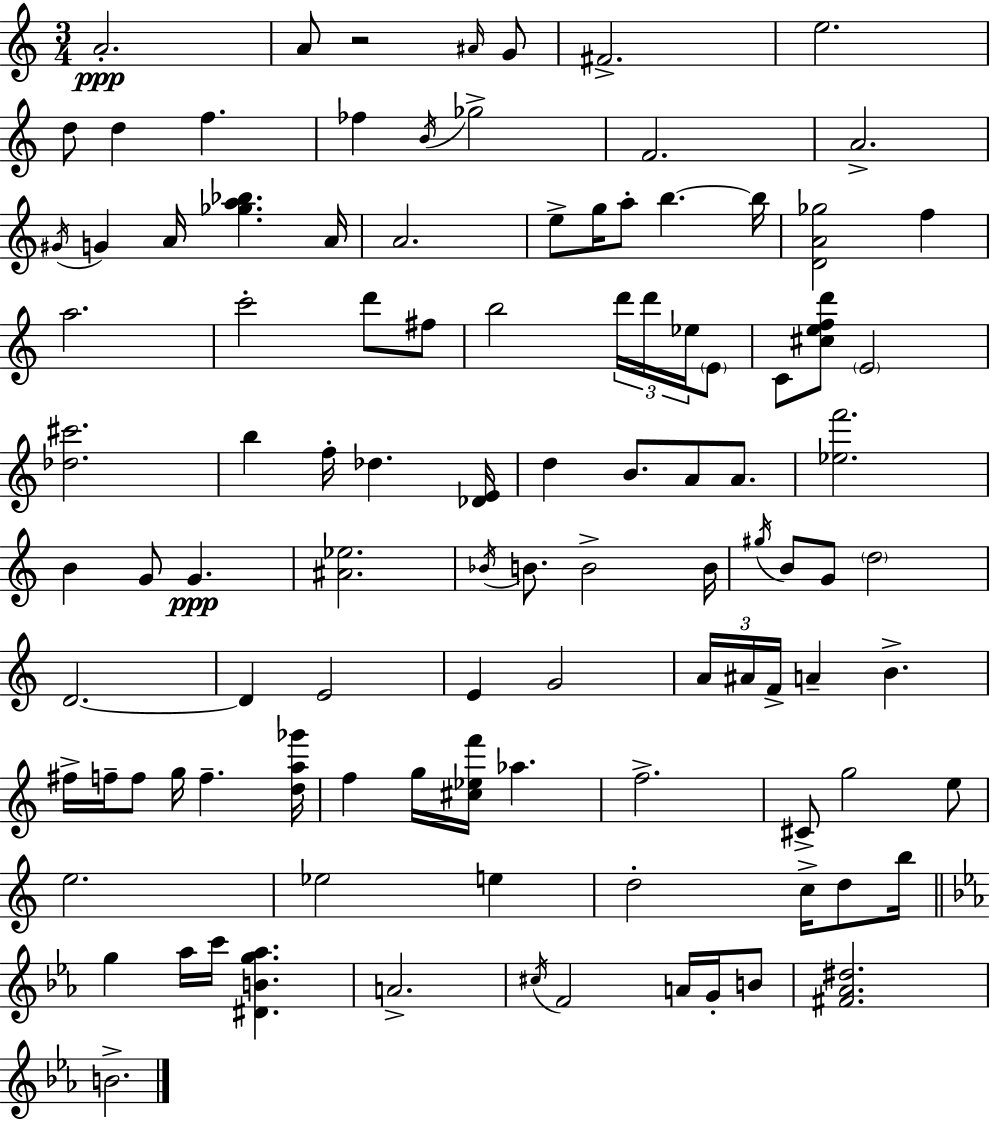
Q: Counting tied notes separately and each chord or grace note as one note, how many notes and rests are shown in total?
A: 105